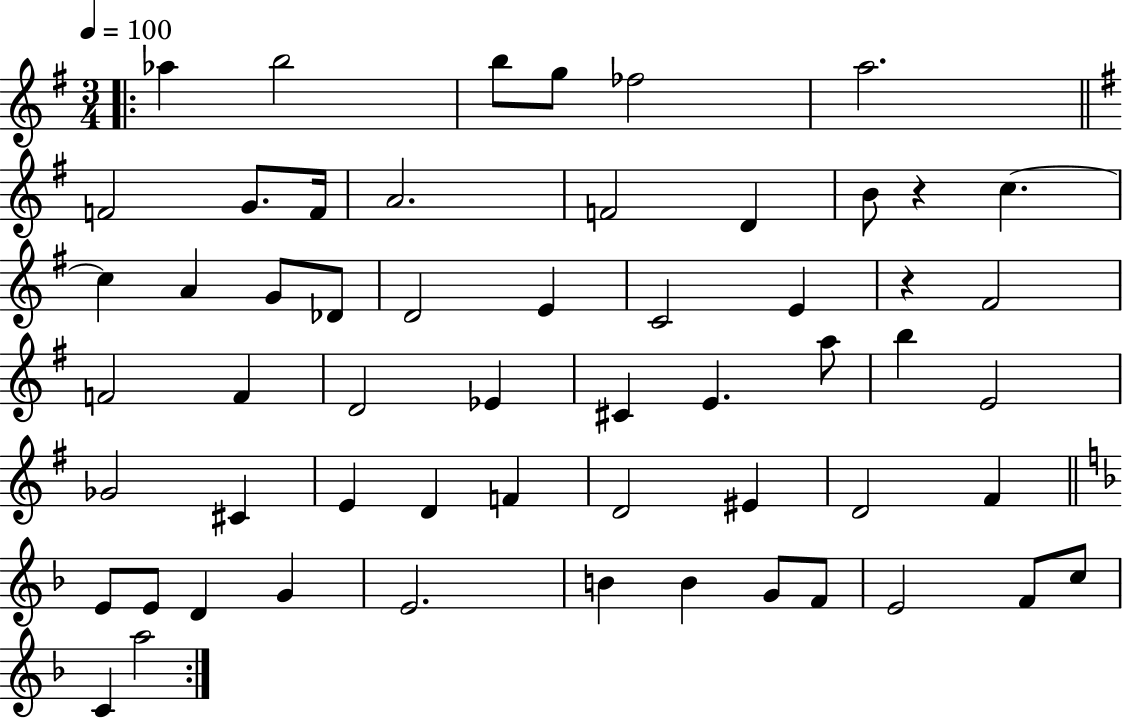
Ab5/q B5/h B5/e G5/e Fb5/h A5/h. F4/h G4/e. F4/s A4/h. F4/h D4/q B4/e R/q C5/q. C5/q A4/q G4/e Db4/e D4/h E4/q C4/h E4/q R/q F#4/h F4/h F4/q D4/h Eb4/q C#4/q E4/q. A5/e B5/q E4/h Gb4/h C#4/q E4/q D4/q F4/q D4/h E#4/q D4/h F#4/q E4/e E4/e D4/q G4/q E4/h. B4/q B4/q G4/e F4/e E4/h F4/e C5/e C4/q A5/h